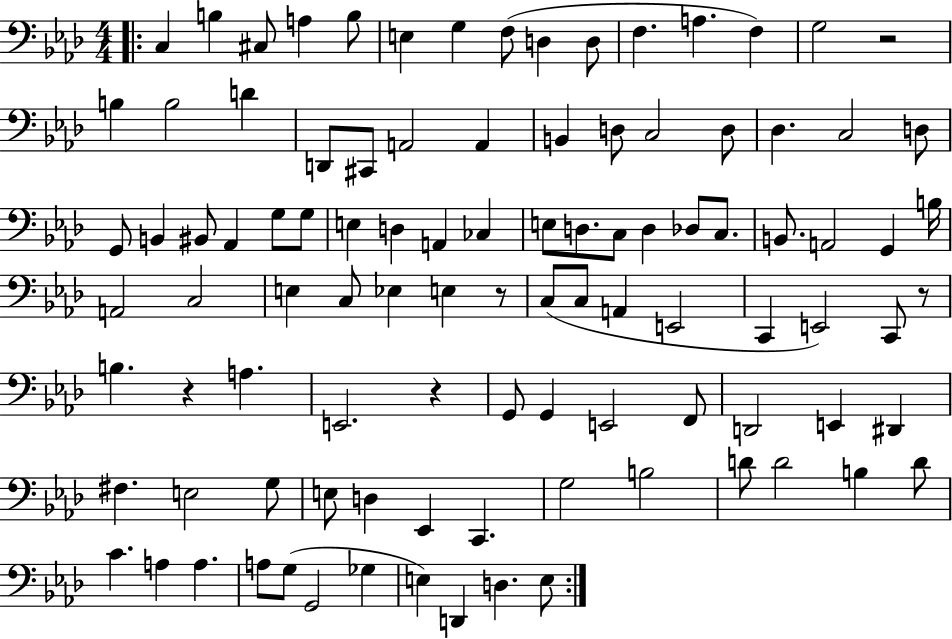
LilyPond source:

{
  \clef bass
  \numericTimeSignature
  \time 4/4
  \key aes \major
  \repeat volta 2 { \bar ".|:" c4 b4 cis8 a4 b8 | e4 g4 f8( d4 d8 | f4. a4. f4) | g2 r2 | \break b4 b2 d'4 | d,8 cis,8 a,2 a,4 | b,4 d8 c2 d8 | des4. c2 d8 | \break g,8 b,4 bis,8 aes,4 g8 g8 | e4 d4 a,4 ces4 | e8 d8. c8 d4 des8 c8. | b,8. a,2 g,4 b16 | \break a,2 c2 | e4 c8 ees4 e4 r8 | c8( c8 a,4 e,2 | c,4 e,2) c,8 r8 | \break b4. r4 a4. | e,2. r4 | g,8 g,4 e,2 f,8 | d,2 e,4 dis,4 | \break fis4. e2 g8 | e8 d4 ees,4 c,4. | g2 b2 | d'8 d'2 b4 d'8 | \break c'4. a4 a4. | a8 g8( g,2 ges4 | e4) d,4 d4. e8 | }
}